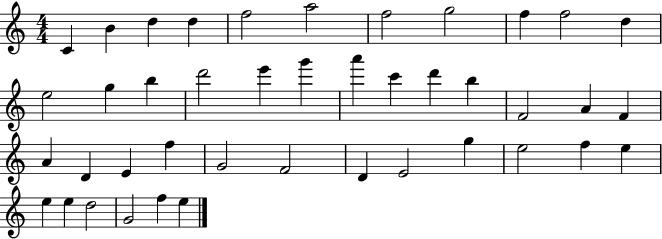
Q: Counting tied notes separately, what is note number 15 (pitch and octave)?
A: D6